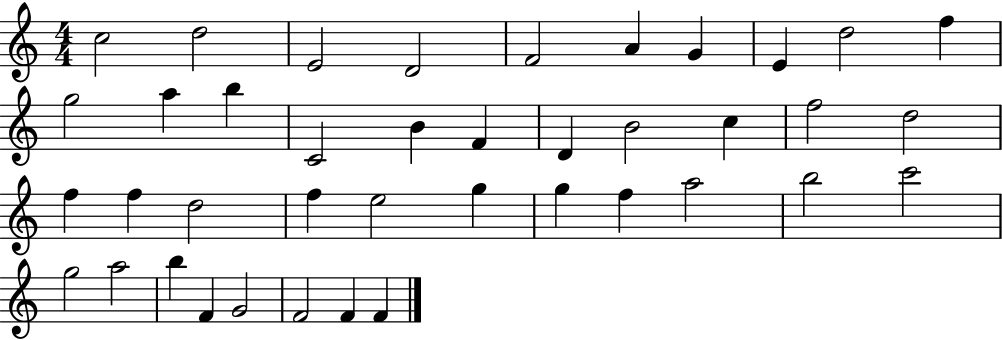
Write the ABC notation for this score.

X:1
T:
M:4/4
L:1/8
K:C
c4 d4 | E4 D4 | F4 A2 G2 | E2 d4 f2 |
g4 a2 b2 | C4 B2 F2 | D2 B4 c2 | f4 d4 |
f2 f2 d4 | f2 e4 g2 | g2 f2 a4 | b4 c'4 |
g4 a4 | b2 F2 G4 | F4 F2 F2 |]